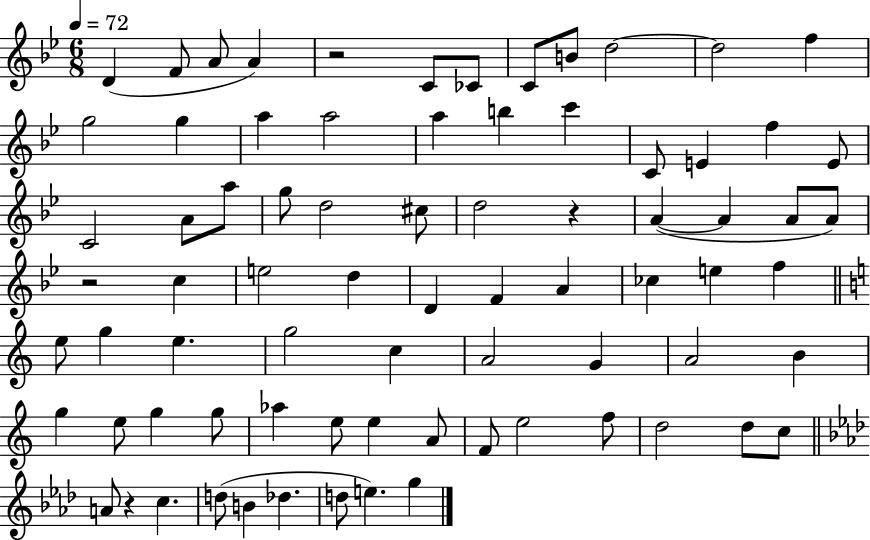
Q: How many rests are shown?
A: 4